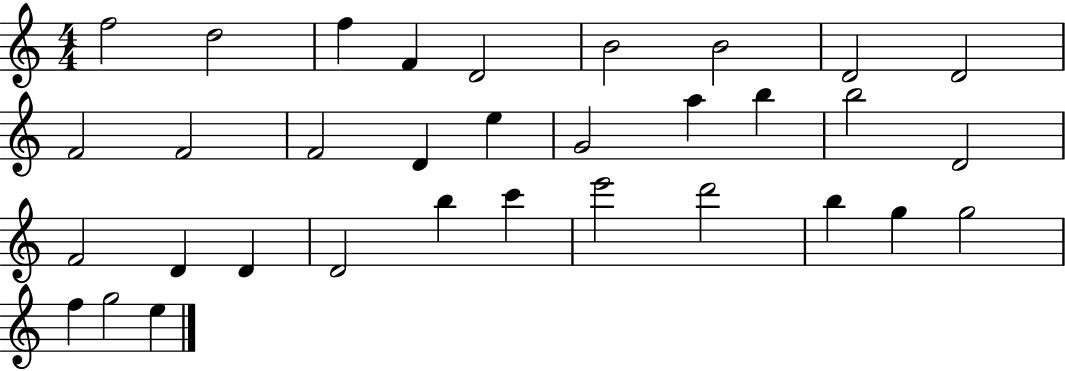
X:1
T:
M:4/4
L:1/8
K:C
f4 d4 | f2 F2 D4 | B4 B4 | D4 D4 |
F4 F4 | F4 D2 e2 | G4 a2 b2 | b4 D4 |
F4 D2 D2 | D4 b2 c'2 | e'4 d'4 | b2 g2 g4 |
f2 g4 e2 |]